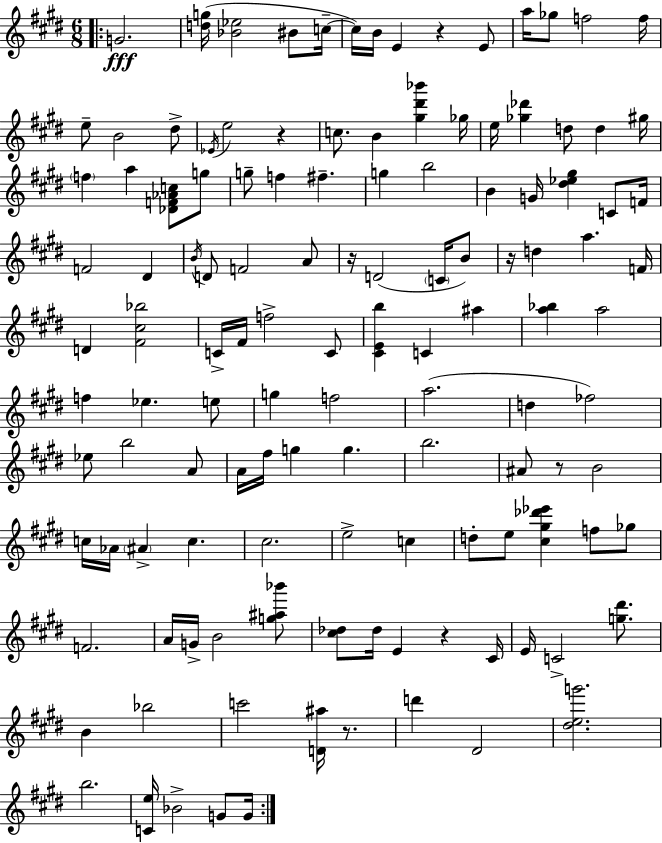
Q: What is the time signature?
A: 6/8